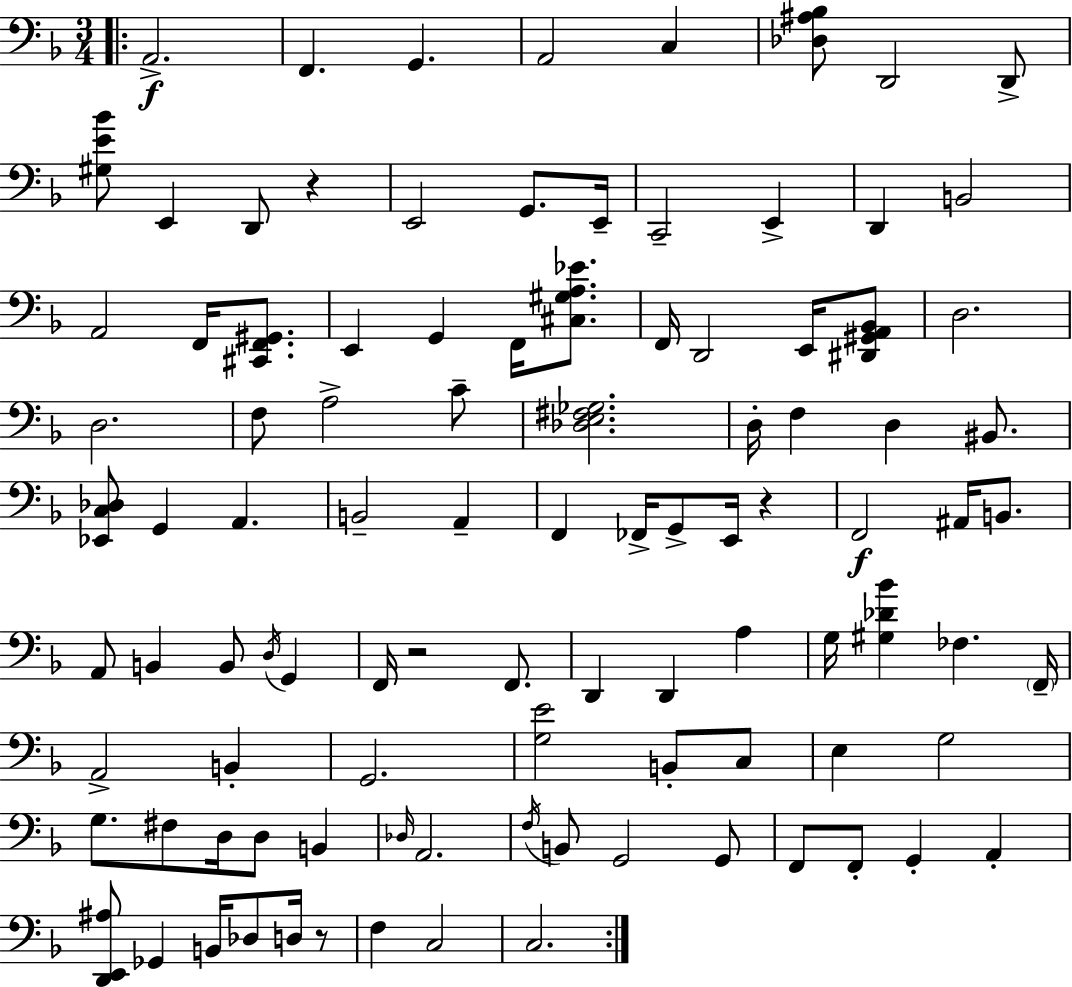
X:1
T:
M:3/4
L:1/8
K:Dm clef=bass
|: !f!!accent!A,,6 | F,,3 G,,3 | A,,4 C,2 | [_D,^A,B,] =D,,4 !accent!=D,, |
[^G,EB] E,,2 D,, z2 | E,,4 G,,3/2 !tenuto!E,,/2 | !tenuto!C,,4 !accent!E,,2 | D,,2 =B,,4 |
A,,4 F,,/2 [^C,,F,,^G,,]3/2 | E,,2 G,,2 F,,/2 [^C,^G,A,_E]3/2 | F,,/2 D,,4 E,,/2 [^D,,^G,,A,,B,,] | D,6 |
D,6 | F, !accent!A,4 !tenuto!C | [_D,E,^F,_G,]6 | .D,/2 F,2 D,2 ^B,,3/2 |
[_E,,C,_D,] G,,2 A,,3 | !tenuto!=B,,4 !tenuto!A,,2 | F,,2 !accent!_F,,/2 !accent!G,, E,,/2 z2 | !f!F,,4 ^A,,/2 =B,,3/2 |
A,, =B,,2 =B,, {/D,/2} G,,2 | F,,/2 z4 F,,3/2 | D,,2 D,,2 A,2 | G,/2 [^G,_DB]2 _F,3 !tenuto!=F,,/2 |
!accent!A,,4 .=B,,2 | G,,6 | [G,E]4 .=B,, C, | E,2 G,4 |
G,3/2 ^F, D,/2 D, =B,,2 | {_D,/2} A,,6 | {/F,/2} =B,, G,,4 G,, | F,, .F,, .G,,2 .A,,2 |
[D,,E,,^A,] _G,,2 =B,,/2 _D, =D,/2 z | F,2 C,4 | C,6 :|